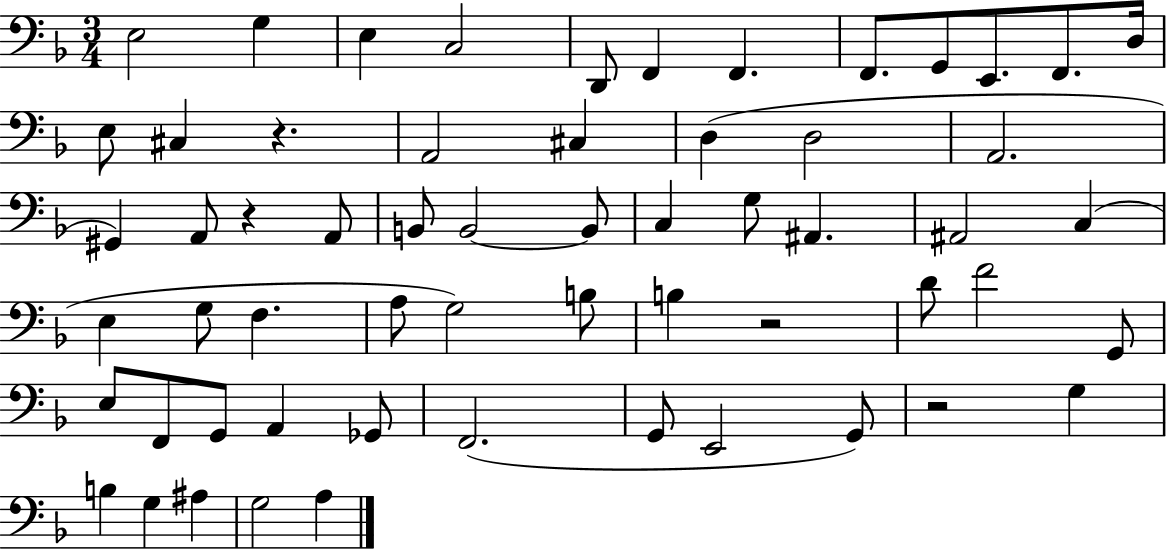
X:1
T:
M:3/4
L:1/8
K:F clef=bass
E,4 G,2 | E,2 C,4 | D,, F,,2 F,,3 | F,,3/2 G,, E,,3/2 F,,3/2 D,/2 |
E, ^C,2 z3 | A,,4 ^C,2 | (D,2 D,4 | A,,6 |
^G,,2) A,, z2 A,, | =B,, =B,,4- =B,, | C,2 G, ^A,,3 | ^A,,4 (C,2 |
E,2 G, F,3 | A, G,4) =B, | =B,2 z4 | D F4 G,, |
E, F,, G,, A,,2 _G,, | (F,,6 | G,, E,,4 G,,) | z4 G,2 |
=B,2 G,2 ^A,2 | G,4 A,2 |]